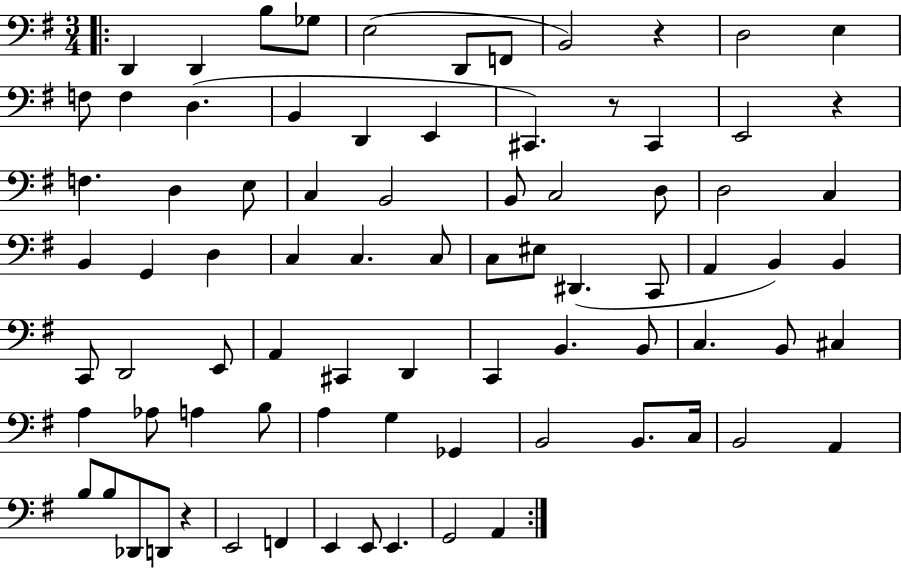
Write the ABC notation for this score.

X:1
T:
M:3/4
L:1/8
K:G clef=bass
|: D,,2 D,,2 B, _G, | (E,4 D,, =F,, | B,,4) z2 | D,4 E,2 |
=F, =F,2 (D,3 | B,,2 D,,2 E,,2 | ^C,,3) z ^C,,2 | E,,4 z2 |
=F,3 D,2 E, | C,2 B,,4 | B,, C,4 D, | D,4 C,2 |
B,,2 G,,2 D,2 | C,2 C,3 C, | C, ^E, (^D,,3 C,, | A,,2 B,,2) B,,2 |
C,, D,,4 E,, | A,,2 ^C,,2 D,,2 | C,,2 B,,3 B,, | C,3 B,, ^C,2 |
A,2 _A, =A,2 B, | A,2 G,2 _G,,2 | B,,4 B,,3/2 C,/2 | B,,4 A,,2 |
B, B, _D,, =D,, z2 | E,,4 =F,,2 | E,,2 E,, E,,3 | G,,4 A,,2 :|